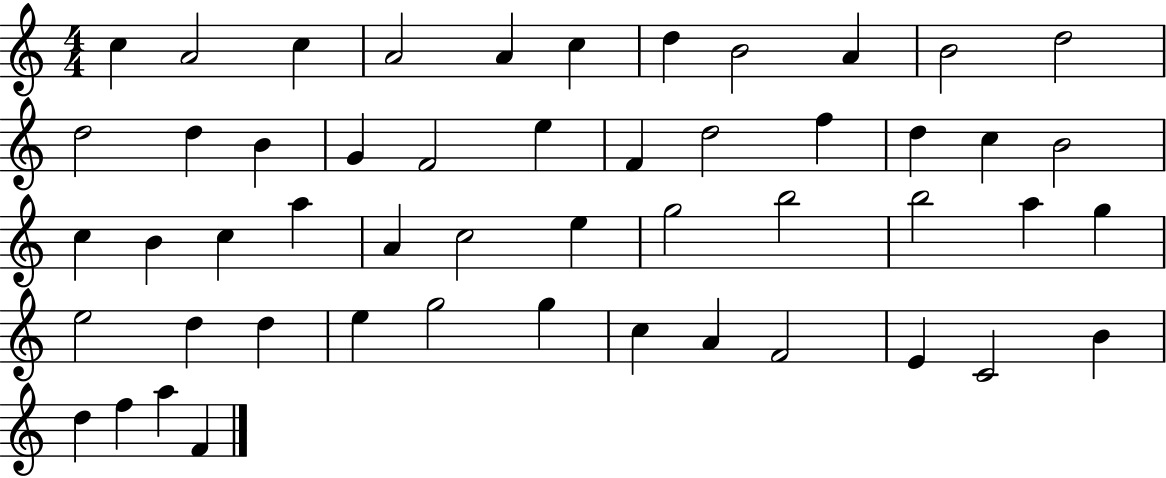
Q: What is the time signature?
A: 4/4